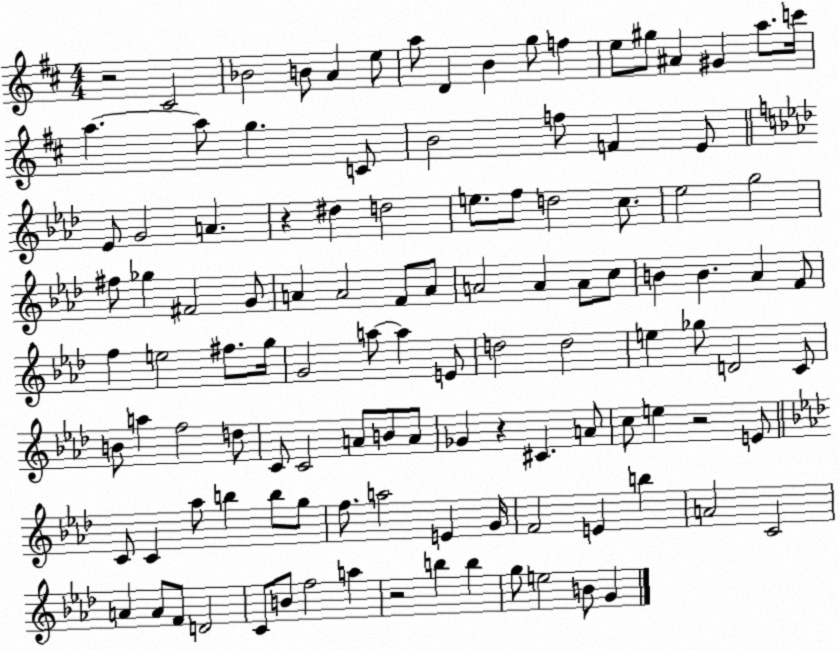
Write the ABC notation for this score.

X:1
T:
M:4/4
L:1/8
K:D
z4 C4 | _B4 =B A2 e | a D2 B2 g =f2 | e ^g ^A2 ^G2 =a3/2 =c'/2 |
a3- a g3 =C | B4 =f =F2 E ||
K:Fm
E G4 =A3 | z2 ^d2 =d4 | =e3/2 f =d4 c3/2 | e4 g4 |
^f _g2 ^F4 =G | =A2 =A4 F =A | =A4 =A2 =A c | =B2 =B3 A2 F |
f2 =e4 ^f3/2 g/2 | G4 =a- =a2 =E | =d4 =d4 | =e2 _g =D4 C |
=B =a2 f4 =d | C C4 =A =B =A | _G2 z2 ^C3 =A | c =e2 z4 =E ||
K:Ab
C C2 a =b2 =b g | f3/2 =a4 =E2 G/2 | F4 =E2 =b2 | =A4 C4 |
=A2 =A F =D4 | C =B f4 =a2 | z4 =b2 =b2 | g =e4 =B G2 |]